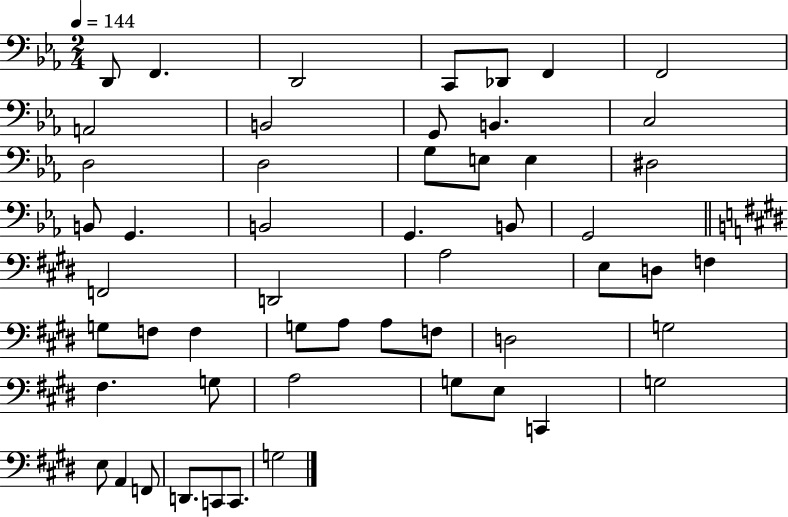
{
  \clef bass
  \numericTimeSignature
  \time 2/4
  \key ees \major
  \tempo 4 = 144
  d,8 f,4. | d,2 | c,8 des,8 f,4 | f,2 | \break a,2 | b,2 | g,8 b,4. | c2 | \break d2 | d2 | g8 e8 e4 | dis2 | \break b,8 g,4. | b,2 | g,4. b,8 | g,2 | \break \bar "||" \break \key e \major f,2 | d,2 | a2 | e8 d8 f4 | \break g8 f8 f4 | g8 a8 a8 f8 | d2 | g2 | \break fis4. g8 | a2 | g8 e8 c,4 | g2 | \break e8 a,4 f,8 | d,8. c,8 c,8. | g2 | \bar "|."
}